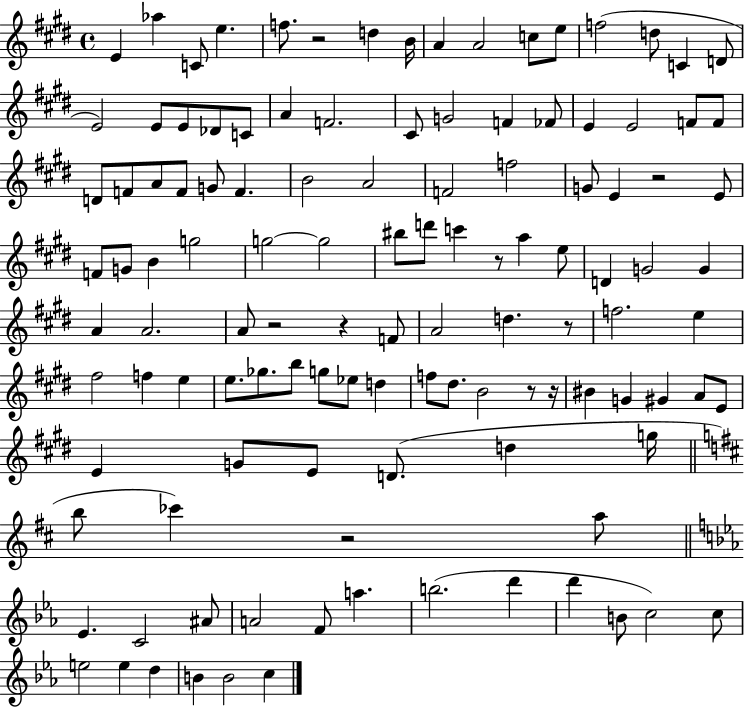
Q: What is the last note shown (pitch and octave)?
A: C5